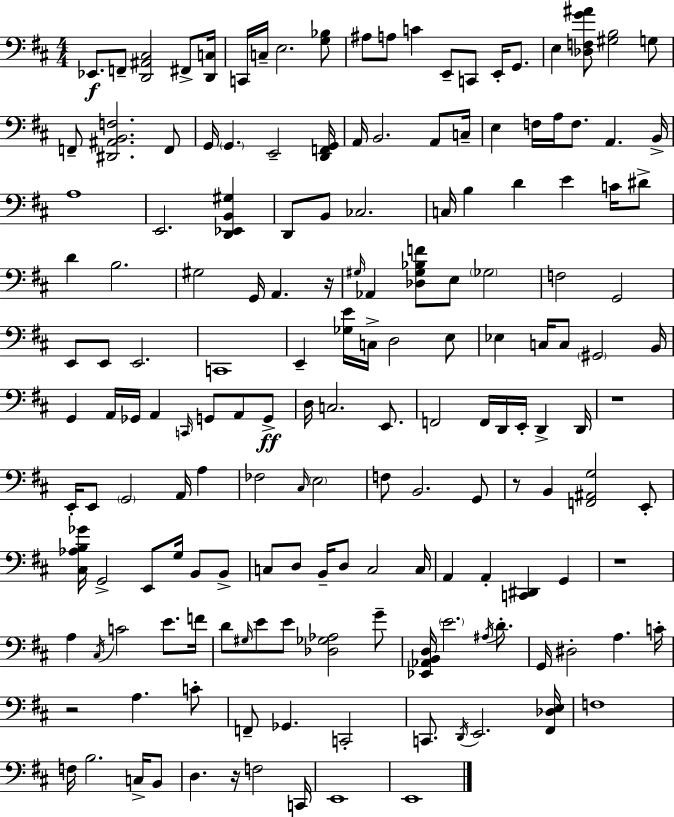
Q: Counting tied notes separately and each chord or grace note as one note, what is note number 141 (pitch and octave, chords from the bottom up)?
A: C4